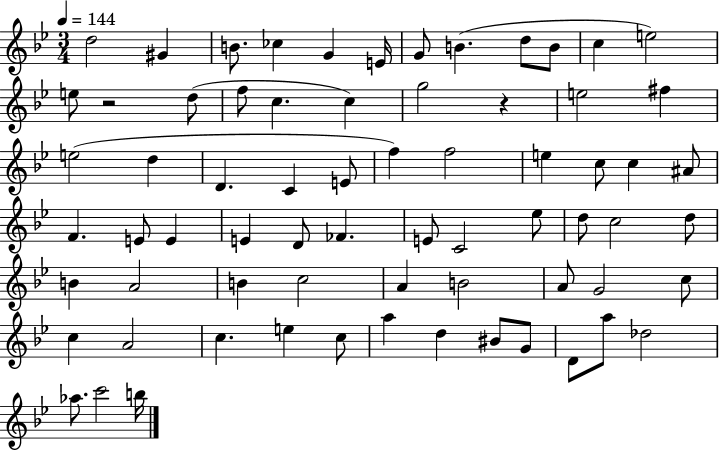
D5/h G#4/q B4/e. Cb5/q G4/q E4/s G4/e B4/q. D5/e B4/e C5/q E5/h E5/e R/h D5/e F5/e C5/q. C5/q G5/h R/q E5/h F#5/q E5/h D5/q D4/q. C4/q E4/e F5/q F5/h E5/q C5/e C5/q A#4/e F4/q. E4/e E4/q E4/q D4/e Fb4/q. E4/e C4/h Eb5/e D5/e C5/h D5/e B4/q A4/h B4/q C5/h A4/q B4/h A4/e G4/h C5/e C5/q A4/h C5/q. E5/q C5/e A5/q D5/q B#4/e G4/e D4/e A5/e Db5/h Ab5/e. C6/h B5/s